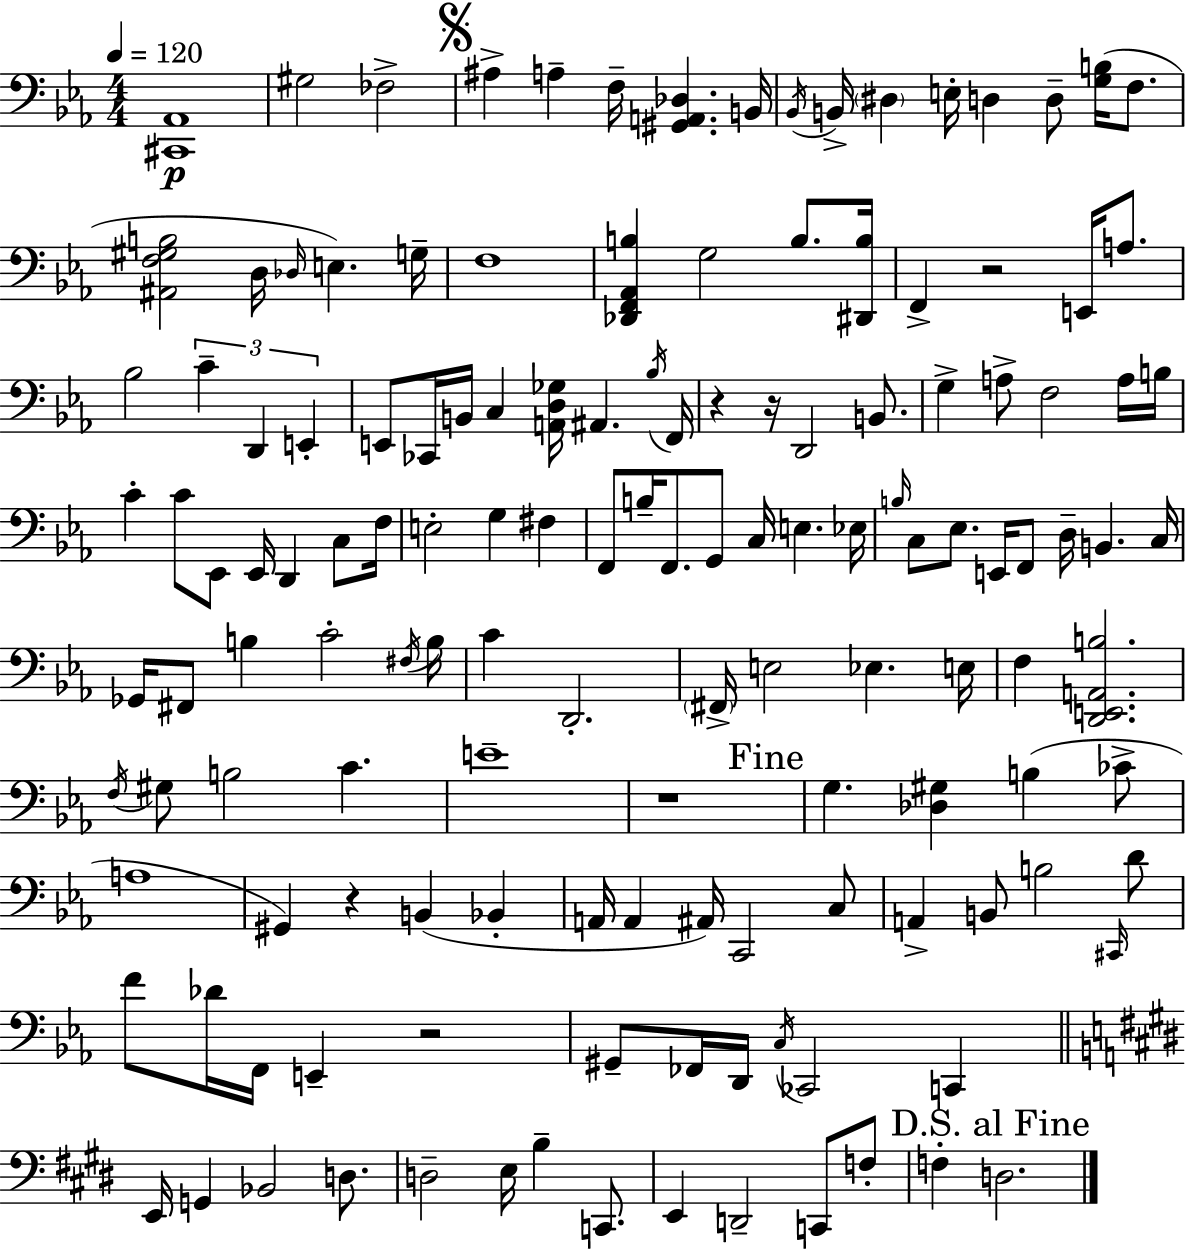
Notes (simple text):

[C#2,Ab2]/w G#3/h Fb3/h A#3/q A3/q F3/s [G#2,A2,Db3]/q. B2/s {Bb2/s} B2/s D#3/q E3/s D3/q D3/e [G3,B3]/s F3/e. [A#2,F3,G#3,B3]/h D3/s {Db3/s} E3/q. G3/s F3/w [Db2,F2,Ab2,B3]/q G3/h B3/e. [D#2,B3]/s F2/q R/h E2/s A3/e. Bb3/h 3(C4/q D2/q E2/q) E2/e Cb2/s B2/s C3/q [A2,D3,Gb3]/s A#2/q. {Bb3/s} F2/s R/q R/s D2/h B2/e. G3/q A3/e F3/h A3/s B3/s C4/q C4/e Eb2/e Eb2/s D2/q C3/e F3/s E3/h G3/q F#3/q F2/e B3/s F2/e. G2/e C3/s E3/q. Eb3/s {B3/s} C3/e Eb3/e. E2/s F2/e D3/s B2/q. C3/s Gb2/s F#2/e B3/q C4/h {F#3/s} B3/s C4/q D2/h. F#2/s E3/h Eb3/q. E3/s F3/q [D2,E2,A2,B3]/h. {F3/s} G#3/e B3/h C4/q. E4/w R/w G3/q. [Db3,G#3]/q B3/q Cb4/e A3/w G#2/q R/q B2/q Bb2/q A2/s A2/q A#2/s C2/h C3/e A2/q B2/e B3/h {C#2/s} D4/e F4/e Db4/s F2/s E2/q R/h G#2/e Fb2/s D2/s {C3/s} Cb2/h C2/q E2/s G2/q Bb2/h D3/e. D3/h E3/s B3/q C2/e. E2/q D2/h C2/e F3/e F3/q D3/h.